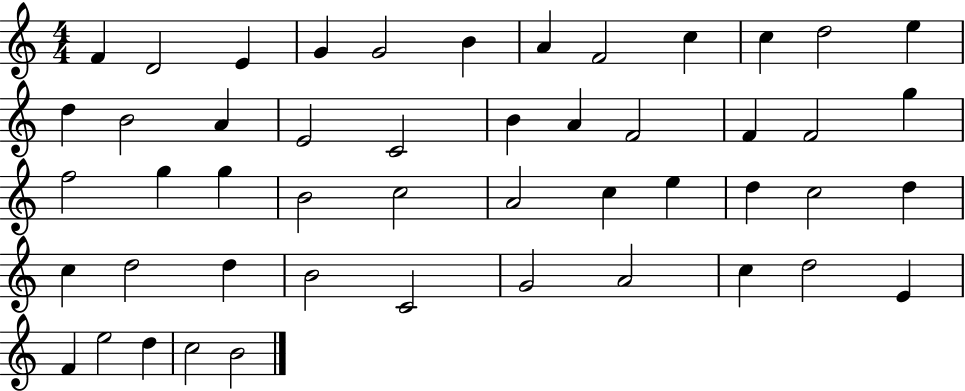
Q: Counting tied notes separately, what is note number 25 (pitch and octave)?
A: G5